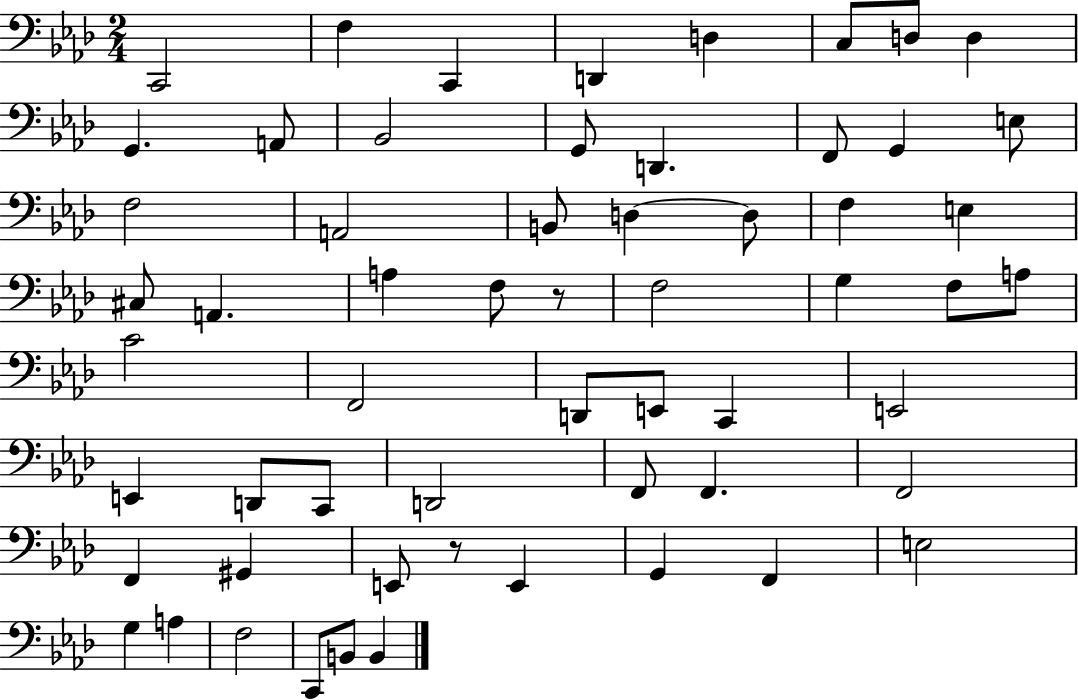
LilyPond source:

{
  \clef bass
  \numericTimeSignature
  \time 2/4
  \key aes \major
  c,2 | f4 c,4 | d,4 d4 | c8 d8 d4 | \break g,4. a,8 | bes,2 | g,8 d,4. | f,8 g,4 e8 | \break f2 | a,2 | b,8 d4~ d8 | f4 e4 | \break cis8 a,4. | a4 f8 r8 | f2 | g4 f8 a8 | \break c'2 | f,2 | d,8 e,8 c,4 | e,2 | \break e,4 d,8 c,8 | d,2 | f,8 f,4. | f,2 | \break f,4 gis,4 | e,8 r8 e,4 | g,4 f,4 | e2 | \break g4 a4 | f2 | c,8 b,8 b,4 | \bar "|."
}